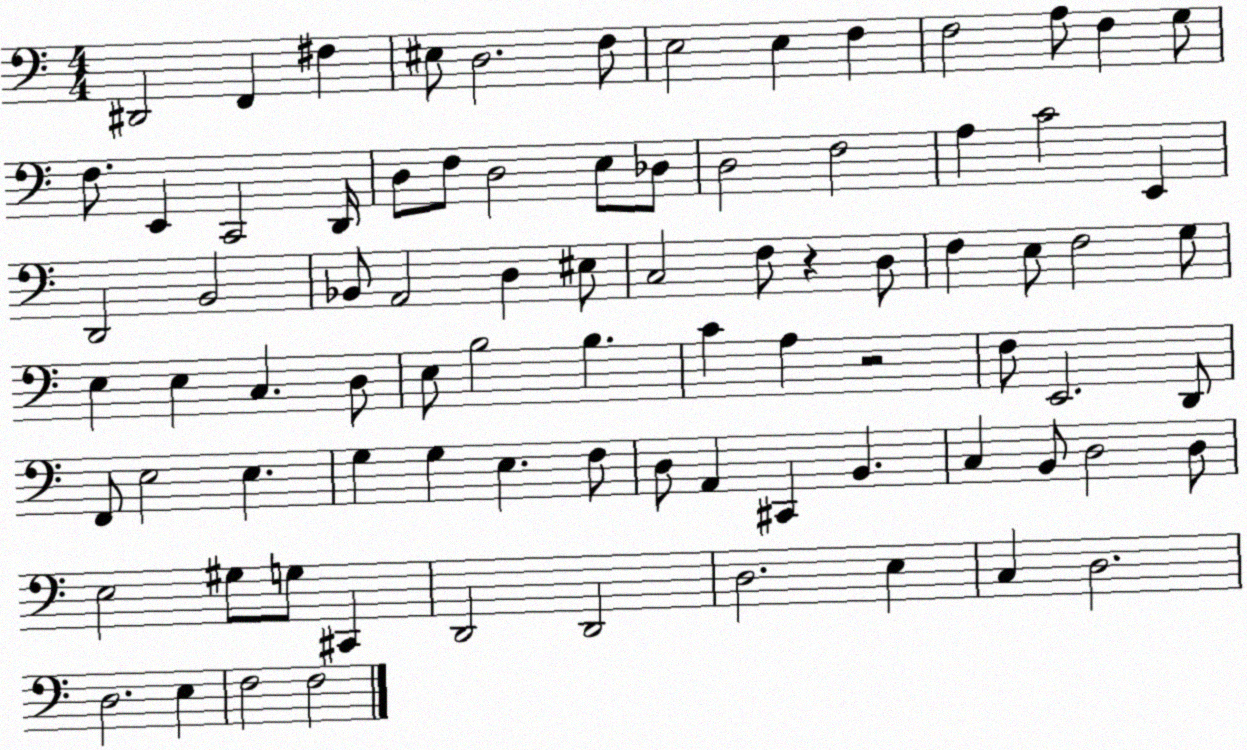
X:1
T:
M:4/4
L:1/8
K:C clef=bass
^D,,4 F,,2 ^F,2 | ^E, D,6 F, | E,4 E,2 F,2 | F,4 A, F,2 G, |
F,3/2 E,,2 C,,4 D,,/2 | D, F, D,4 E, _D, | D,4 F,4 | A,2 C4 E,,2 |
D,,4 B,,4 | _B,, A,,4 D,2 ^E, | C,4 F, z2 D, | F,2 E, F,4 G, |
E,2 E,2 C,3 D, | E, B,4 B,3 | C2 A,2 z4 | F, E,,6 D,, |
F,, E,4 E,3 | G,2 G,2 E,3 F, | D, A,,2 ^C,,2 B,,3 | C,2 B,, D,4 D, |
E,4 ^G, =G, ^C,,2 | D,,4 D,,4 | D,6 E,2 | C,2 D,6 |
D,6 E,2 | F,4 F,4 |]